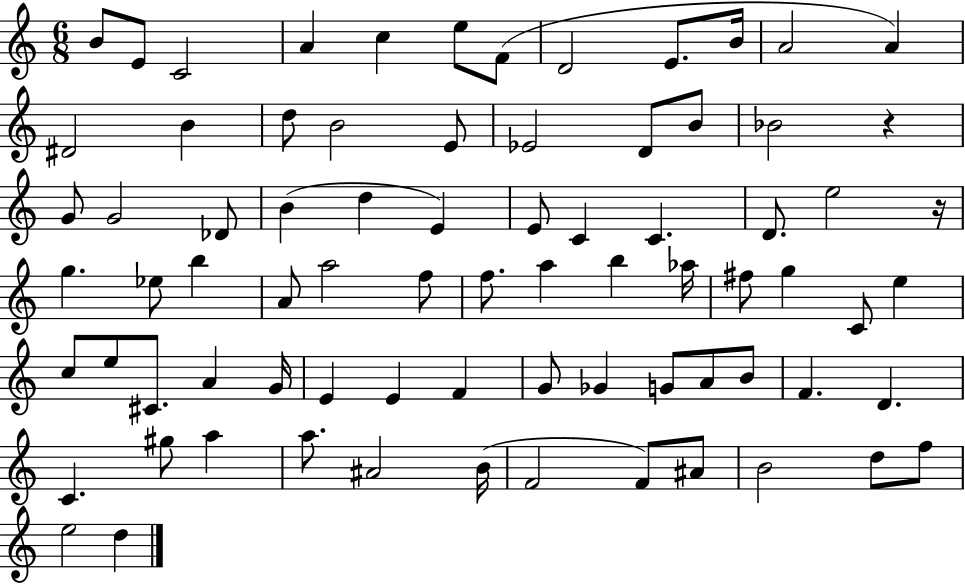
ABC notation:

X:1
T:
M:6/8
L:1/8
K:C
B E C4 | A2 c2 e (F | D4 E3/2 B/2 | A4 A2) |
^D4 B2 | d B4 E | _E4 D B | _B4 z2 |
G G4 _D | (B2 d2 E2) | E C2 C3 | D3/2 e4 z/2 |
g3 _e b2 | A a4 f | f3/2 a2 b2 _a/2 | ^f g2 C e2 |
c e ^C3/2 A2 G/2 | E2 E2 F2 | G _G2 =G A B | F3 D3 |
C3 ^g a2 | a3/2 ^A4 (B/2 | F4 F) ^A | B4 d f |
e4 d2 |]